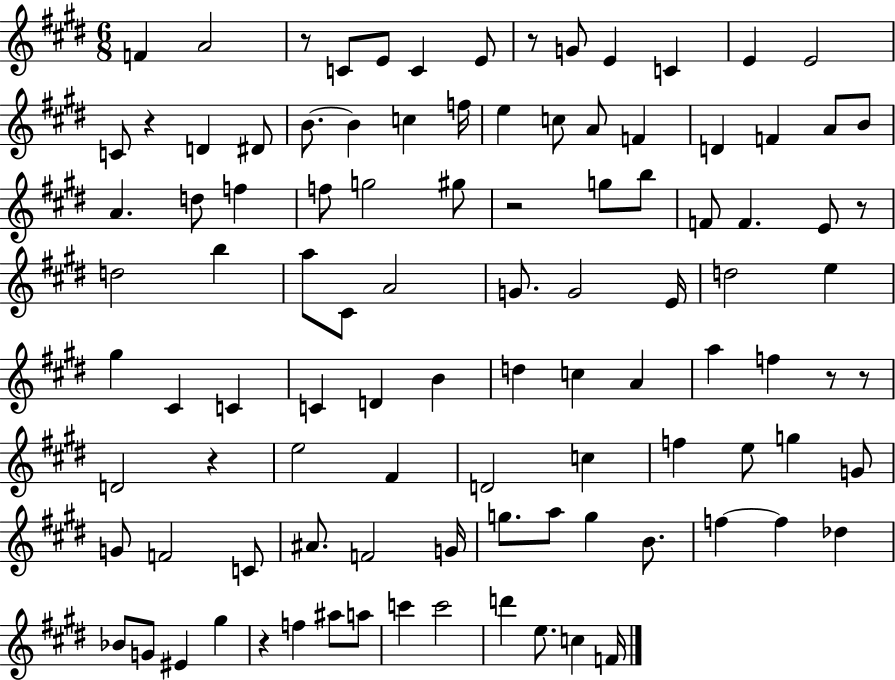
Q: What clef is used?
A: treble